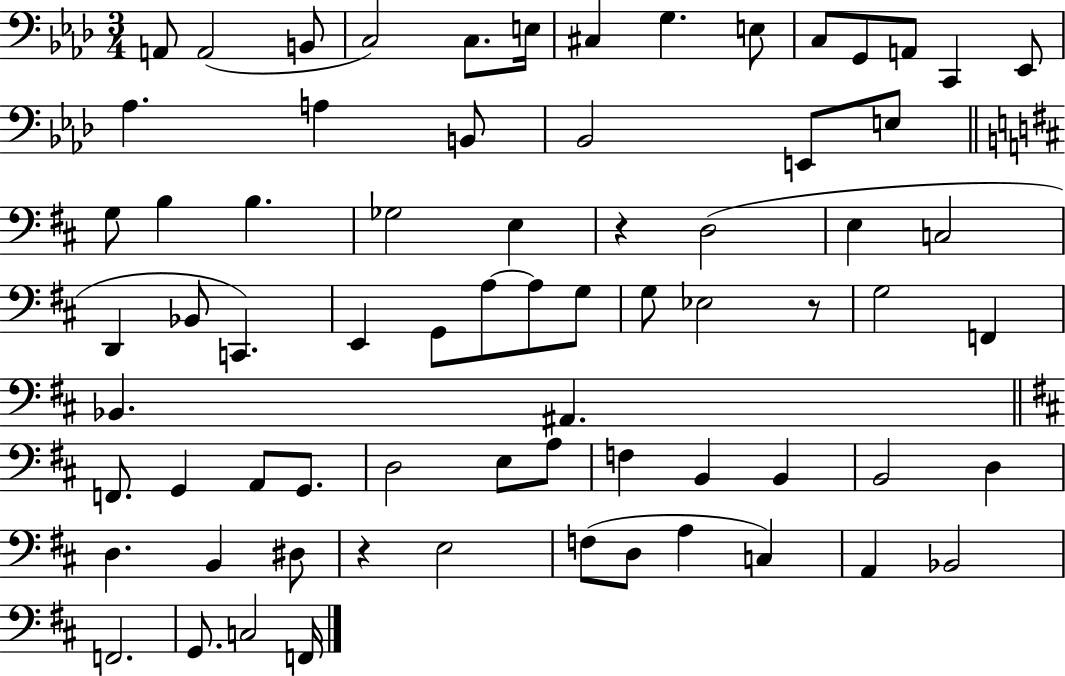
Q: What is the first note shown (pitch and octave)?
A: A2